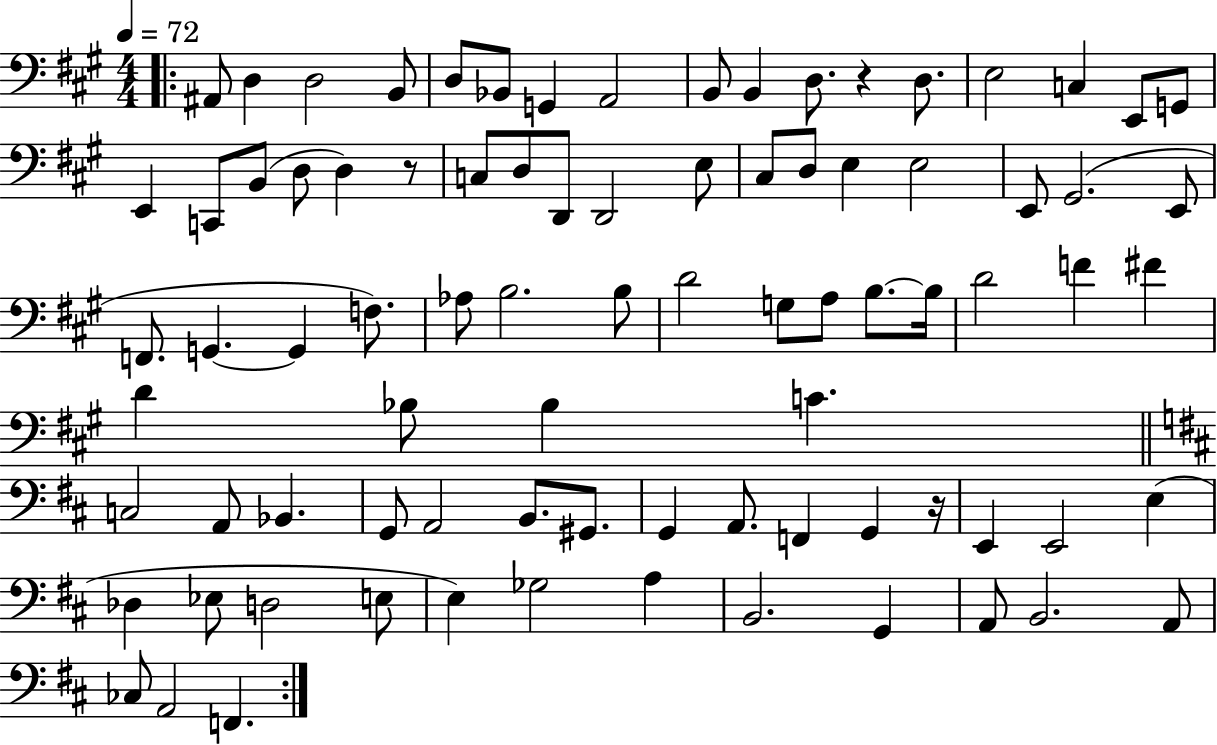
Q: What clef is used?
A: bass